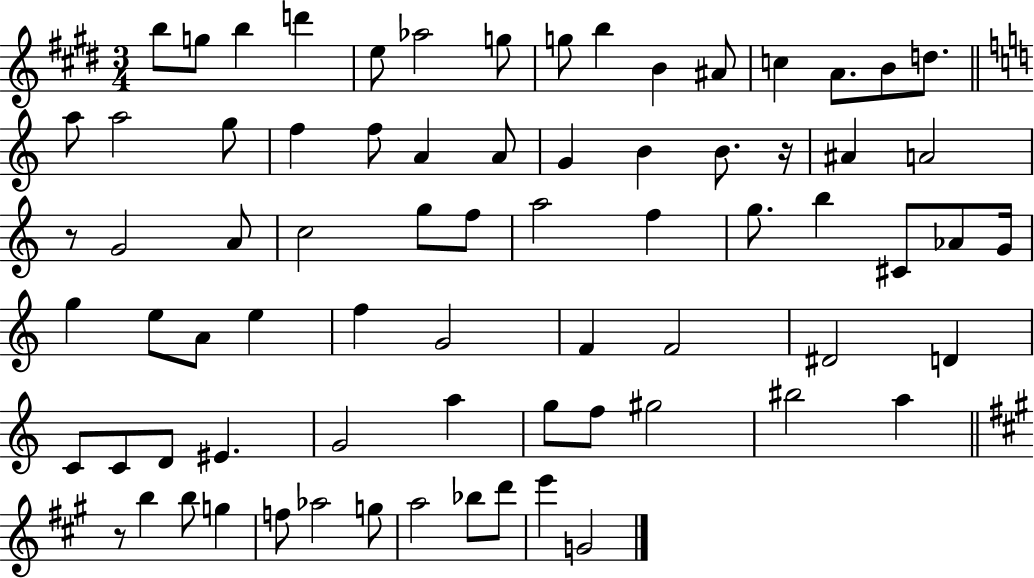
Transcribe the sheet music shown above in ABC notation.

X:1
T:
M:3/4
L:1/8
K:E
b =g b2 =d'2 | e _a4 =g | =g b2 B2 ^A | =c2 A3/2 B =d3/2 ||
K:C
a a4 g | f2 f A2 A | G2 B2 B3/2 z/2 | ^A2 =A4 |
z G4 A | c4 g f | a4 f2 | g3/2 b2 ^C _A G/2 |
g2 e A e2 | f2 G4 | F2 F4 | ^D4 =D2 |
C C D ^E3 | G4 a2 | g f ^g4 | ^b4 a2 ||
K:A
z b2 b =g2 | =f _a4 =g | a4 _b d' | e'2 =G4 |]